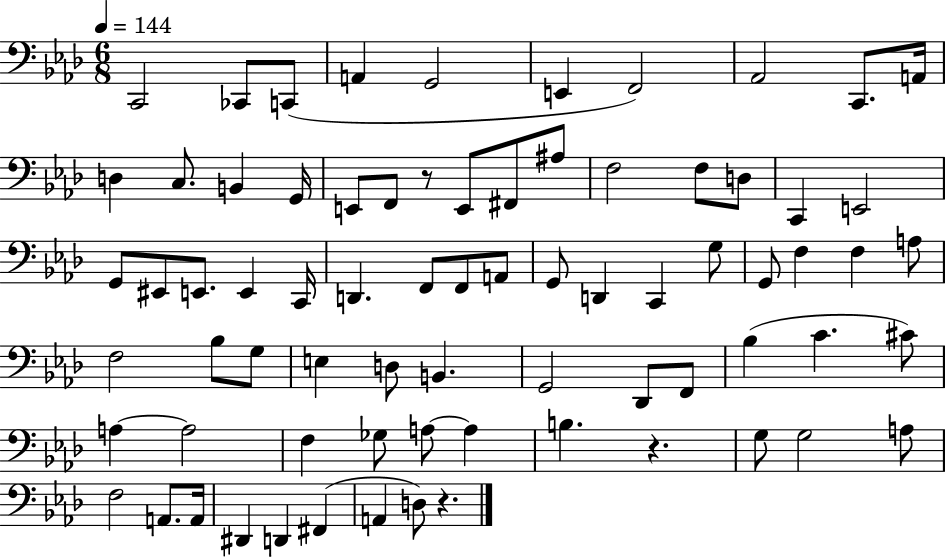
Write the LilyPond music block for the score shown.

{
  \clef bass
  \numericTimeSignature
  \time 6/8
  \key aes \major
  \tempo 4 = 144
  c,2 ces,8 c,8( | a,4 g,2 | e,4 f,2) | aes,2 c,8. a,16 | \break d4 c8. b,4 g,16 | e,8 f,8 r8 e,8 fis,8 ais8 | f2 f8 d8 | c,4 e,2 | \break g,8 eis,8 e,8. e,4 c,16 | d,4. f,8 f,8 a,8 | g,8 d,4 c,4 g8 | g,8 f4 f4 a8 | \break f2 bes8 g8 | e4 d8 b,4. | g,2 des,8 f,8 | bes4( c'4. cis'8) | \break a4~ a2 | f4 ges8 a8~ a4 | b4. r4. | g8 g2 a8 | \break f2 a,8. a,16 | dis,4 d,4 fis,4( | a,4 d8) r4. | \bar "|."
}